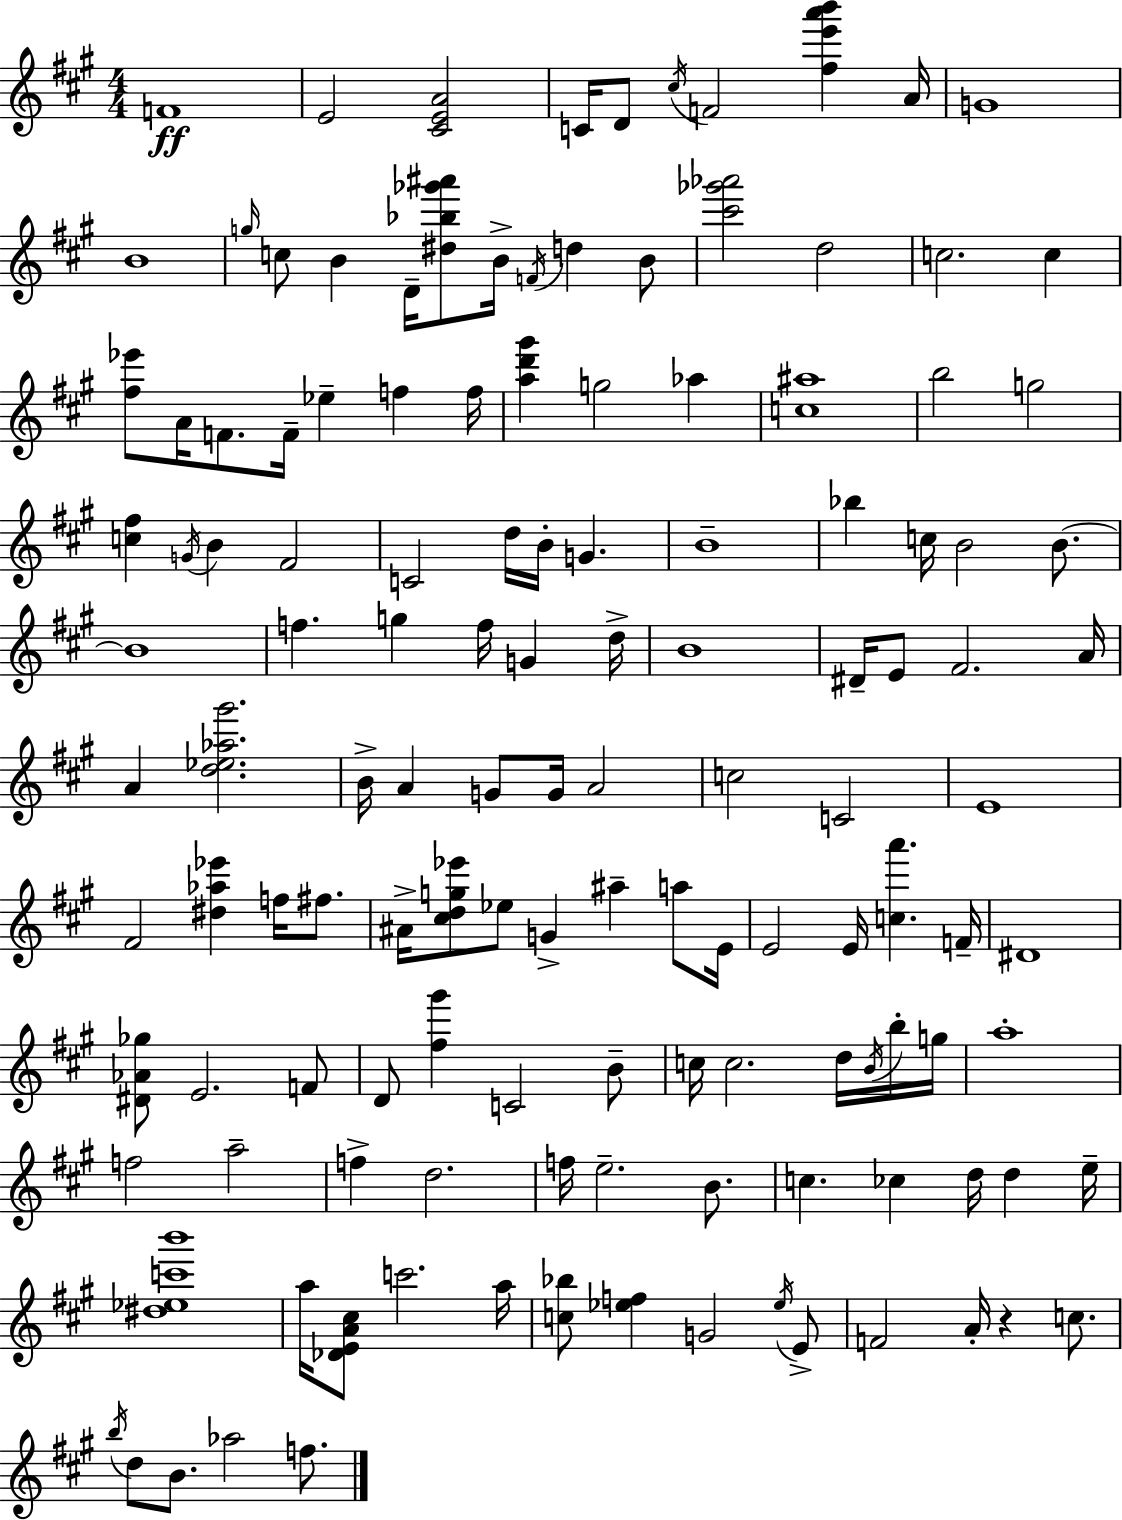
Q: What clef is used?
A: treble